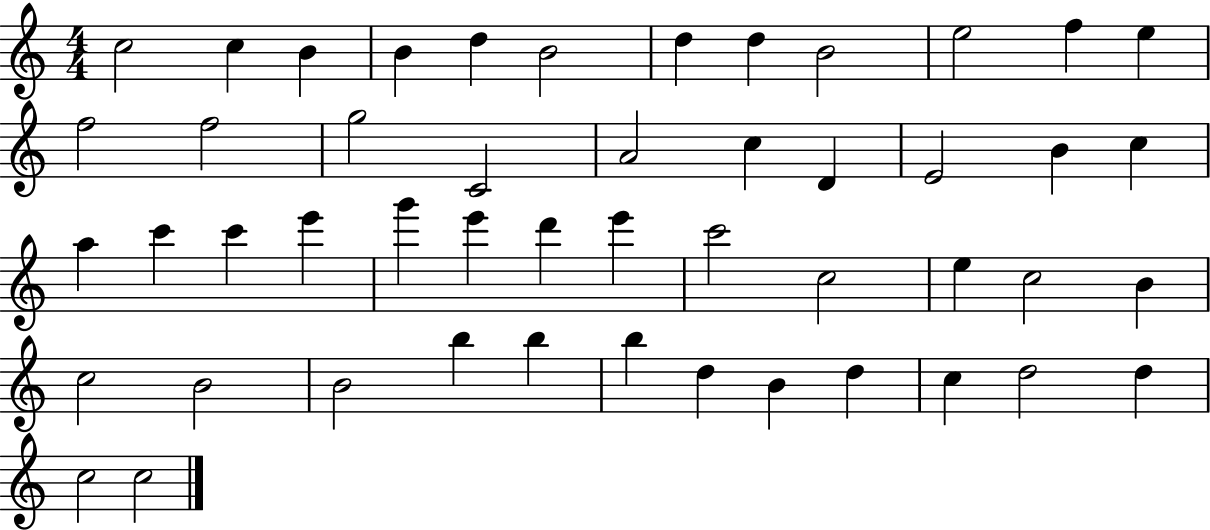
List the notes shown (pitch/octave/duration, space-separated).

C5/h C5/q B4/q B4/q D5/q B4/h D5/q D5/q B4/h E5/h F5/q E5/q F5/h F5/h G5/h C4/h A4/h C5/q D4/q E4/h B4/q C5/q A5/q C6/q C6/q E6/q G6/q E6/q D6/q E6/q C6/h C5/h E5/q C5/h B4/q C5/h B4/h B4/h B5/q B5/q B5/q D5/q B4/q D5/q C5/q D5/h D5/q C5/h C5/h